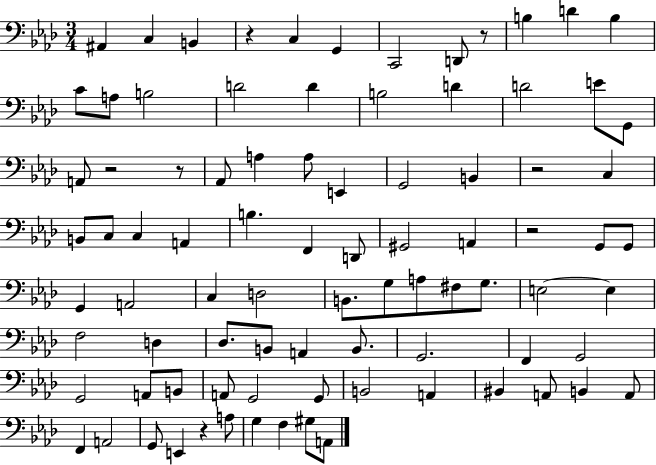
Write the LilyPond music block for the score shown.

{
  \clef bass
  \numericTimeSignature
  \time 3/4
  \key aes \major
  ais,4 c4 b,4 | r4 c4 g,4 | c,2 d,8 r8 | b4 d'4 b4 | \break c'8 a8 b2 | d'2 d'4 | b2 d'4 | d'2 e'8 g,8 | \break a,8 r2 r8 | aes,8 a4 a8 e,4 | g,2 b,4 | r2 c4 | \break b,8 c8 c4 a,4 | b4. f,4 d,8 | gis,2 a,4 | r2 g,8 g,8 | \break g,4 a,2 | c4 d2 | b,8. g8 a8 fis8 g8. | e2~ e4 | \break f2 d4 | des8. b,8 a,4 b,8. | g,2. | f,4 g,2 | \break g,2 a,8 b,8 | a,8 g,2 g,8 | b,2 a,4 | bis,4 a,8 b,4 a,8 | \break f,4 a,2 | g,8 e,4 r4 a8 | g4 f4 gis8 a,8 | \bar "|."
}